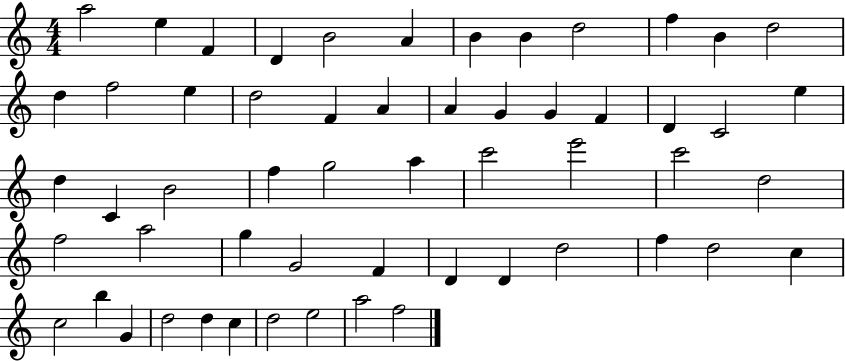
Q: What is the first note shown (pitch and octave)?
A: A5